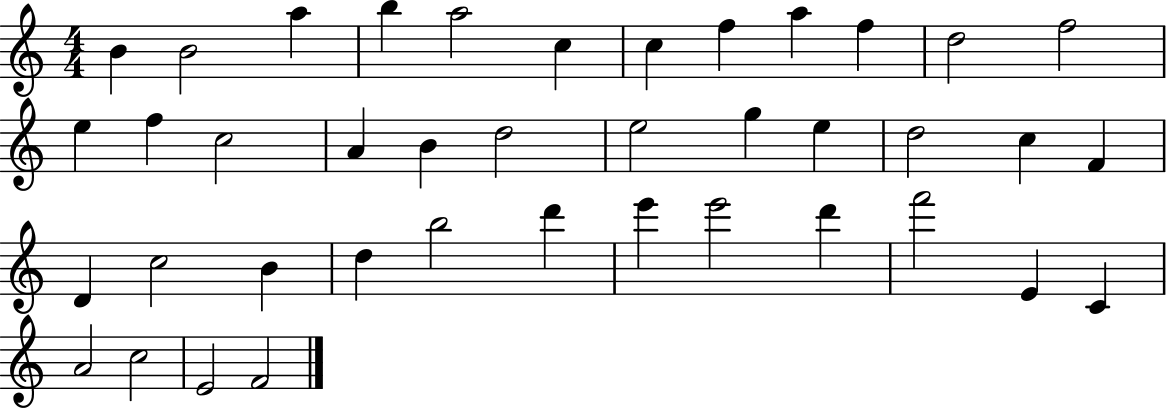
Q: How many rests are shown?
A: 0